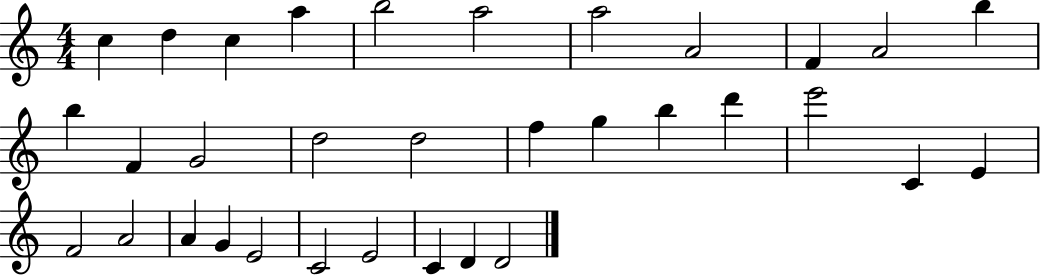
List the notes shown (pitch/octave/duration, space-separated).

C5/q D5/q C5/q A5/q B5/h A5/h A5/h A4/h F4/q A4/h B5/q B5/q F4/q G4/h D5/h D5/h F5/q G5/q B5/q D6/q E6/h C4/q E4/q F4/h A4/h A4/q G4/q E4/h C4/h E4/h C4/q D4/q D4/h